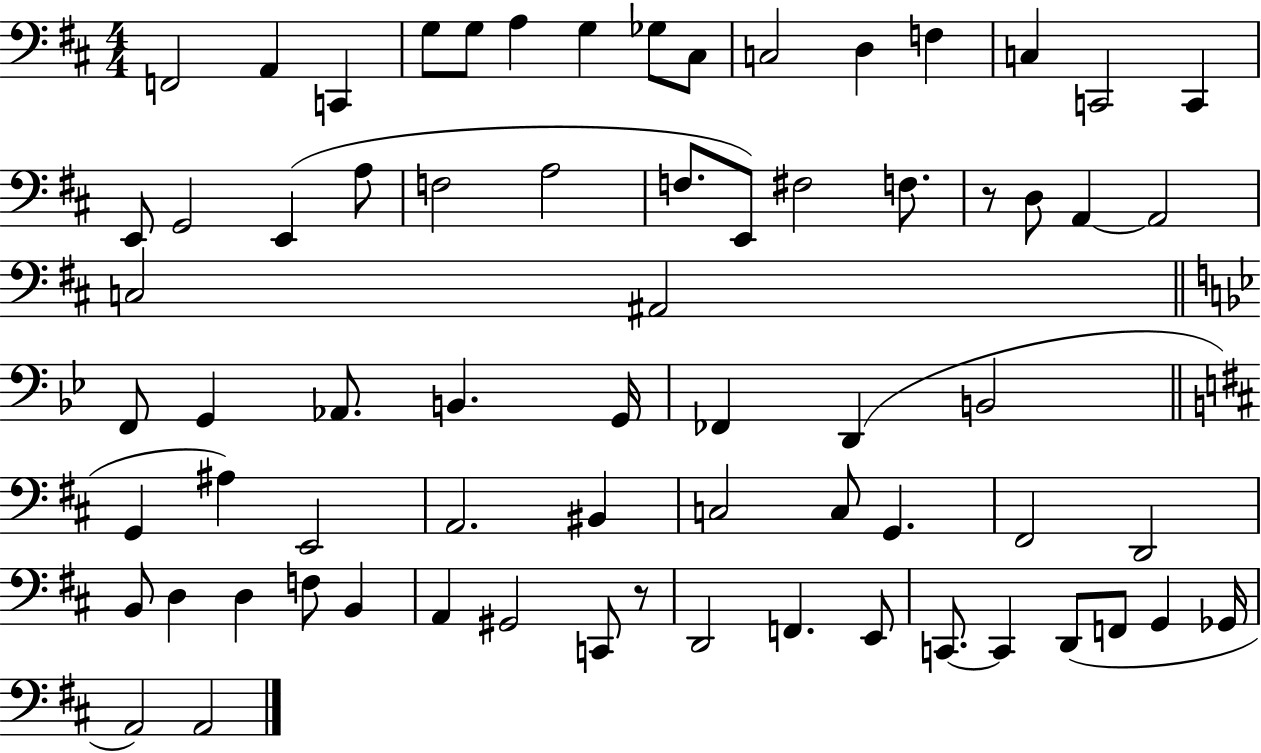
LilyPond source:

{
  \clef bass
  \numericTimeSignature
  \time 4/4
  \key d \major
  f,2 a,4 c,4 | g8 g8 a4 g4 ges8 cis8 | c2 d4 f4 | c4 c,2 c,4 | \break e,8 g,2 e,4( a8 | f2 a2 | f8. e,8) fis2 f8. | r8 d8 a,4~ a,2 | \break c2 ais,2 | \bar "||" \break \key bes \major f,8 g,4 aes,8. b,4. g,16 | fes,4 d,4( b,2 | \bar "||" \break \key d \major g,4 ais4) e,2 | a,2. bis,4 | c2 c8 g,4. | fis,2 d,2 | \break b,8 d4 d4 f8 b,4 | a,4 gis,2 c,8 r8 | d,2 f,4. e,8 | c,8.~ c,4 d,8( f,8 g,4 ges,16 | \break a,2) a,2 | \bar "|."
}